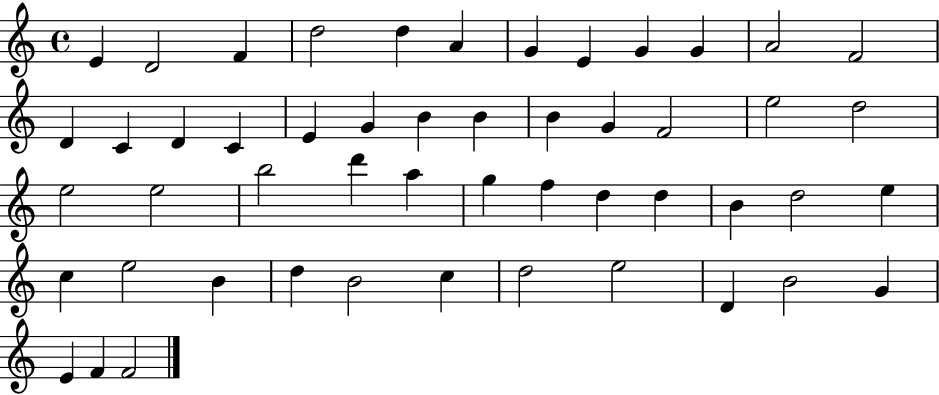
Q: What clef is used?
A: treble